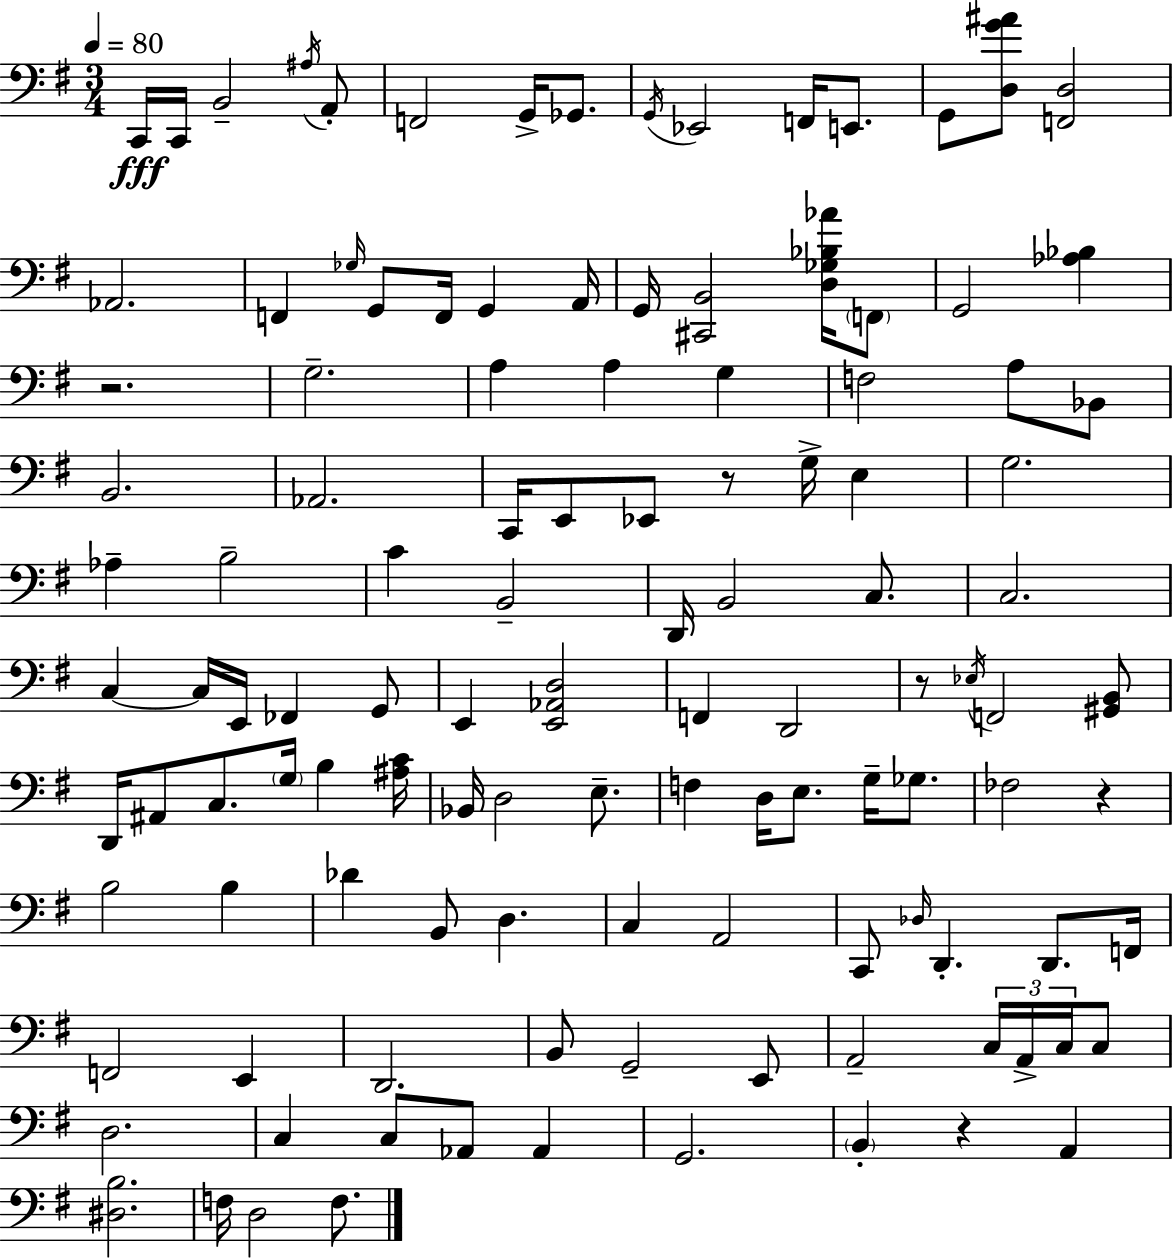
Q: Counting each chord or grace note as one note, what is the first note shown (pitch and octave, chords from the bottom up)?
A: C2